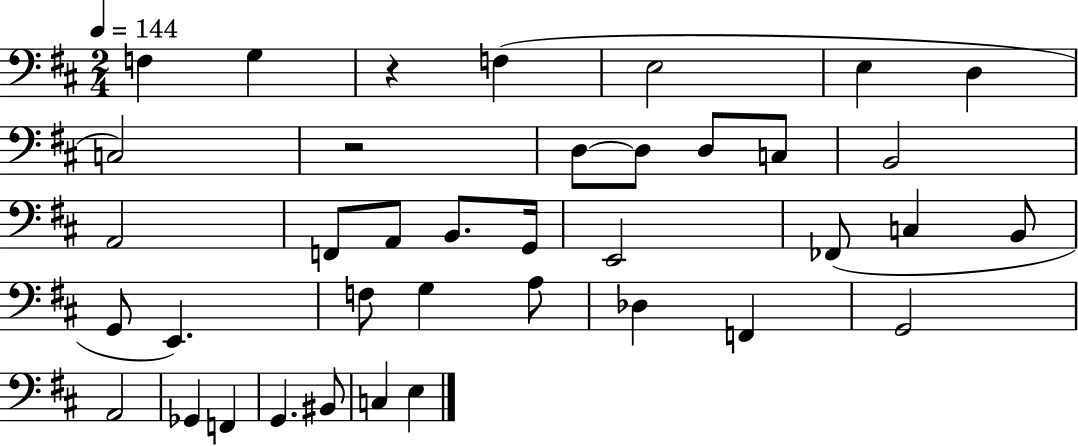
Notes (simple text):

F3/q G3/q R/q F3/q E3/h E3/q D3/q C3/h R/h D3/e D3/e D3/e C3/e B2/h A2/h F2/e A2/e B2/e. G2/s E2/h Fb2/e C3/q B2/e G2/e E2/q. F3/e G3/q A3/e Db3/q F2/q G2/h A2/h Gb2/q F2/q G2/q. B#2/e C3/q E3/q